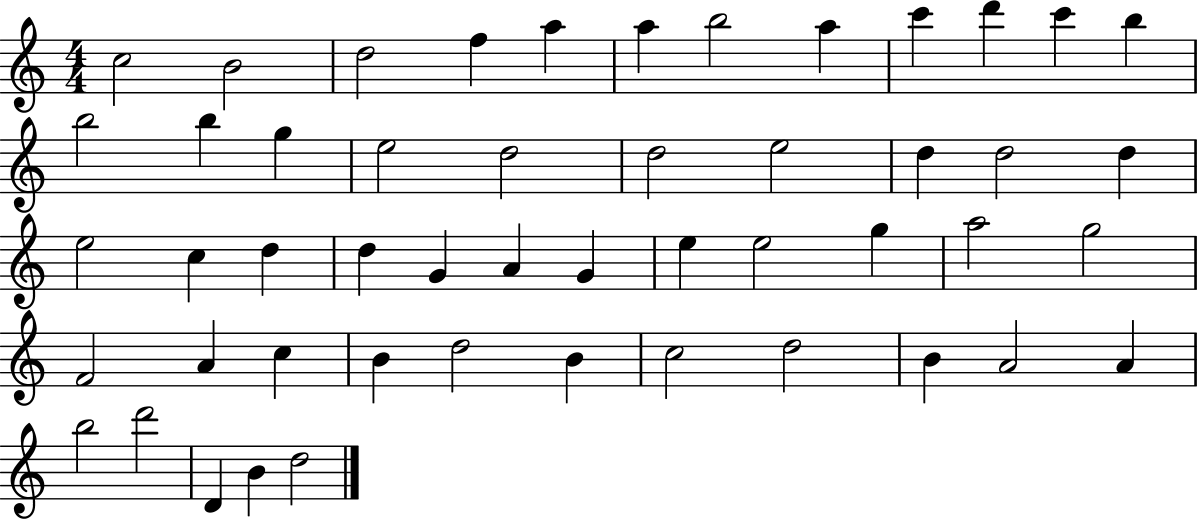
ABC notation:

X:1
T:
M:4/4
L:1/8
K:C
c4 B4 | d4 f2 a2 | a2 b4 a2 | c'2 d'2 c'2 b2 |
b4 b2 g2 | e4 d4 | d4 e4 | d2 d4 d2 |
e4 c2 d2 | d2 G2 A2 G2 | e2 e4 g2 | a4 g4 |
F4 A2 c2 | B2 d4 B2 | c4 d4 | B2 A4 A2 |
b4 d'4 | D2 B2 d4 |]